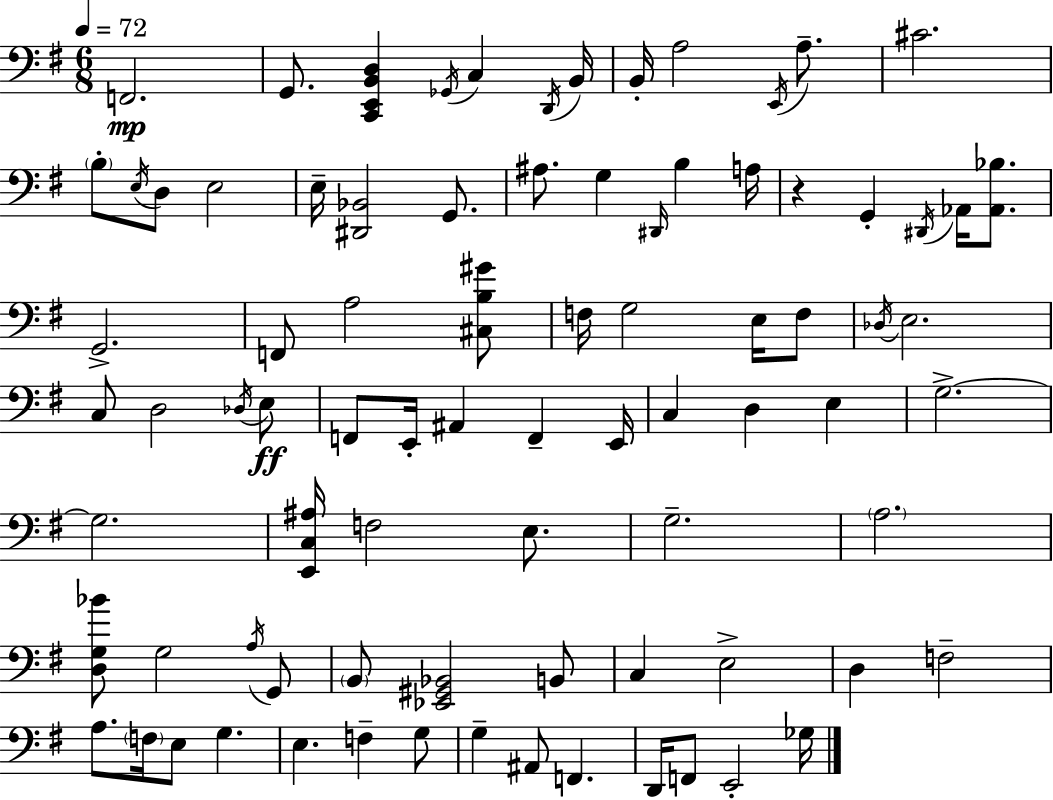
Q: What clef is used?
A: bass